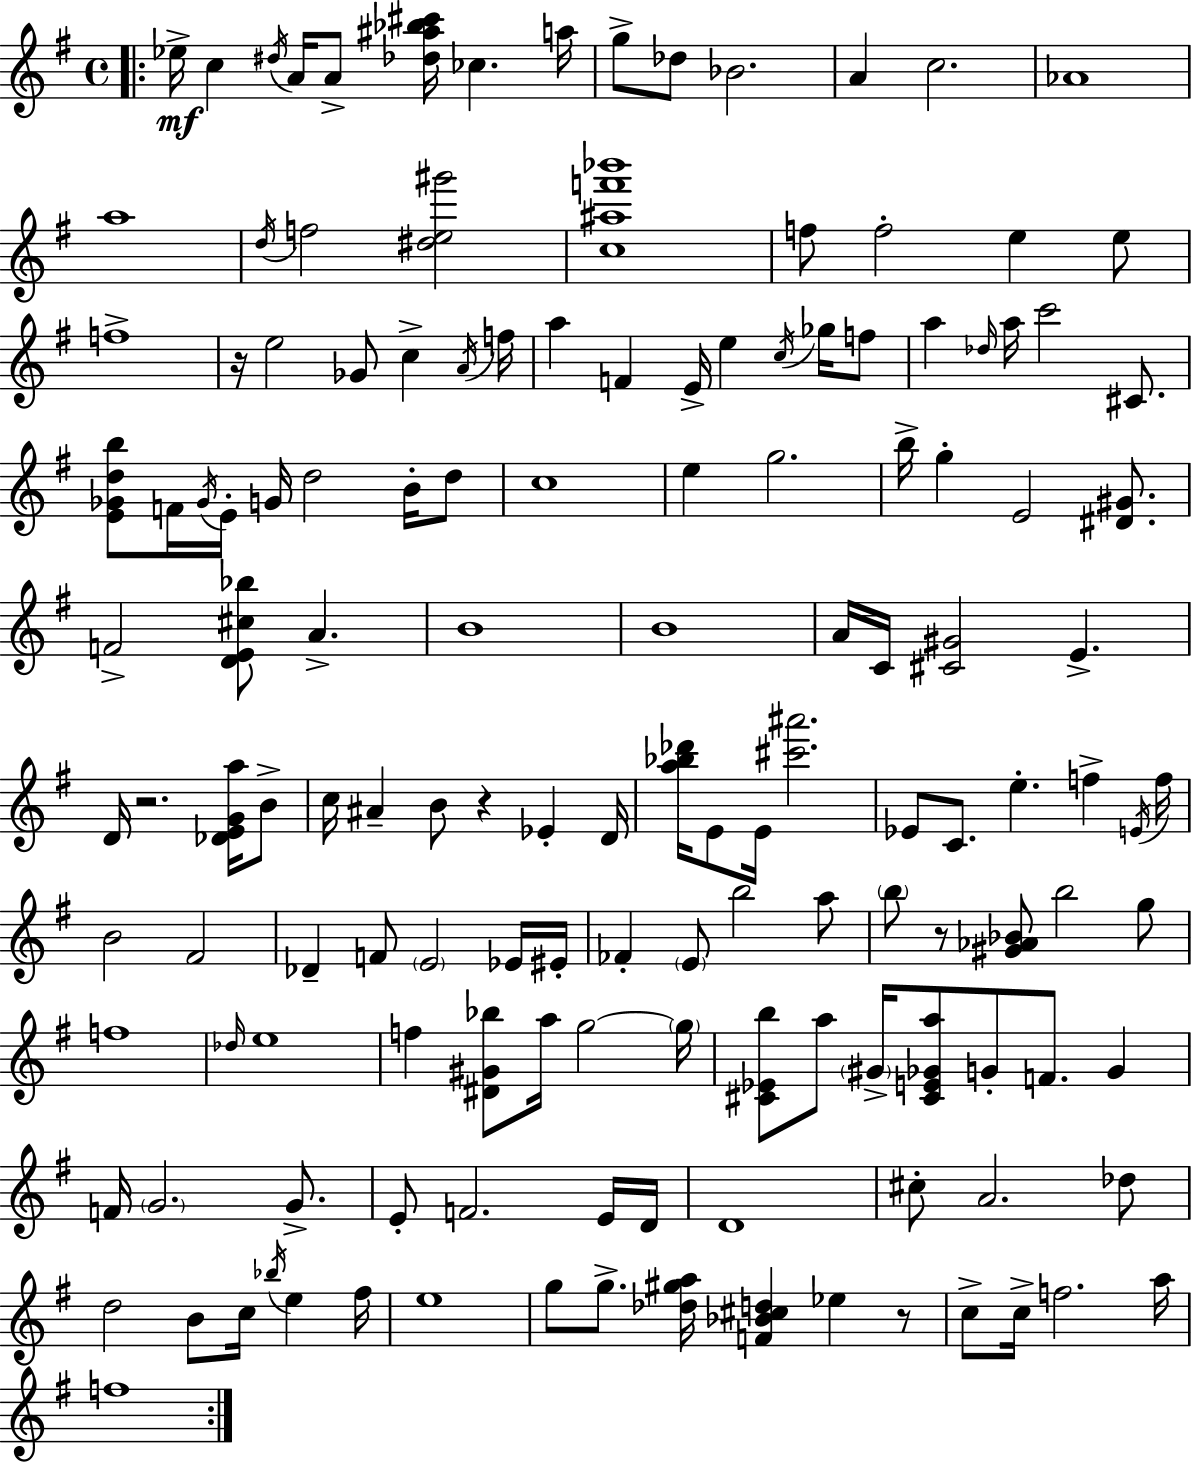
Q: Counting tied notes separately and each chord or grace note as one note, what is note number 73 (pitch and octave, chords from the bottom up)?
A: D4